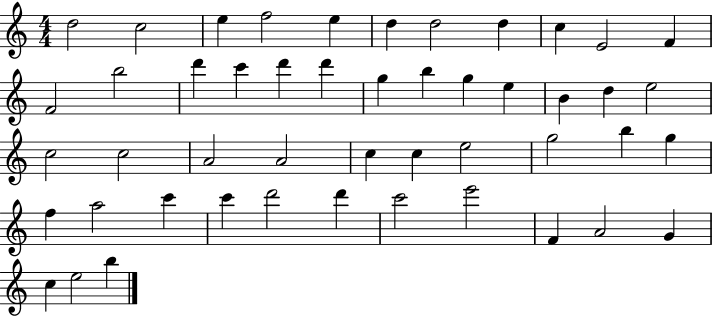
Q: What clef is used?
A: treble